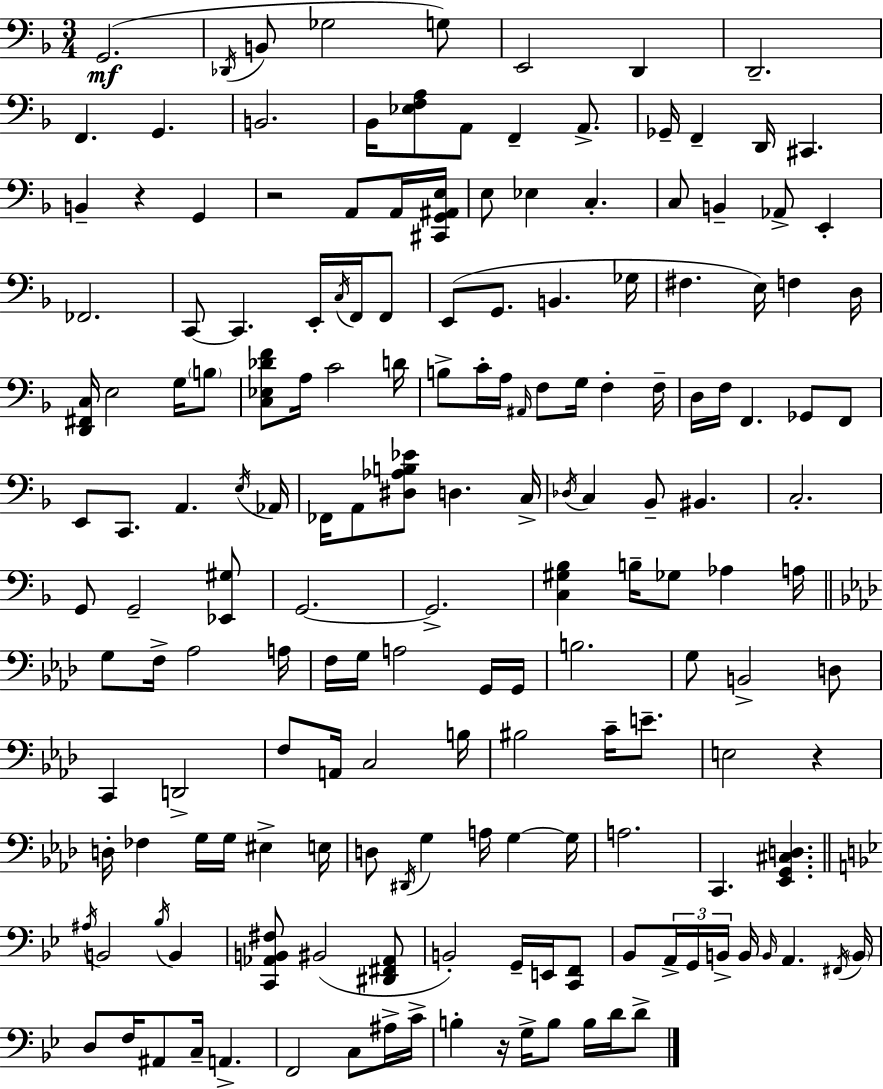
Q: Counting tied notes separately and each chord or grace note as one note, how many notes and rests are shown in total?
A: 170